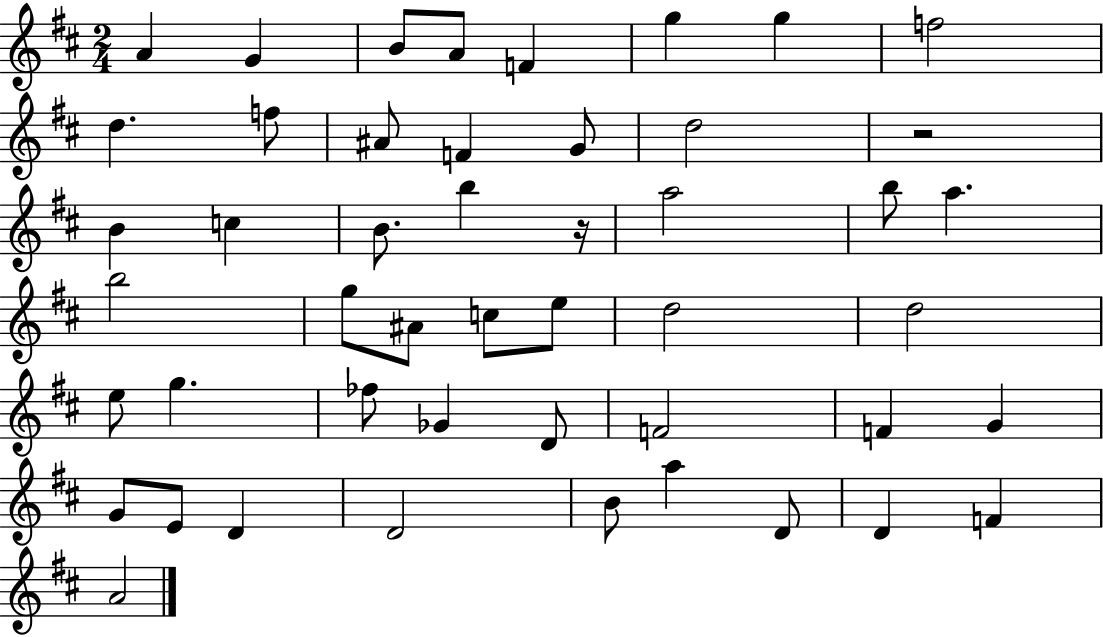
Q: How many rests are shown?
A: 2